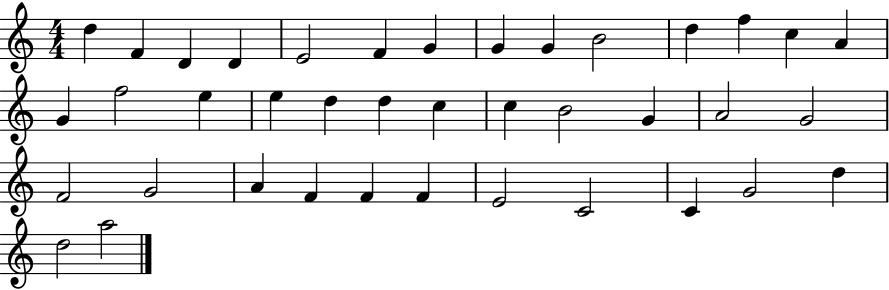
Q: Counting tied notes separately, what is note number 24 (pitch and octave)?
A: G4